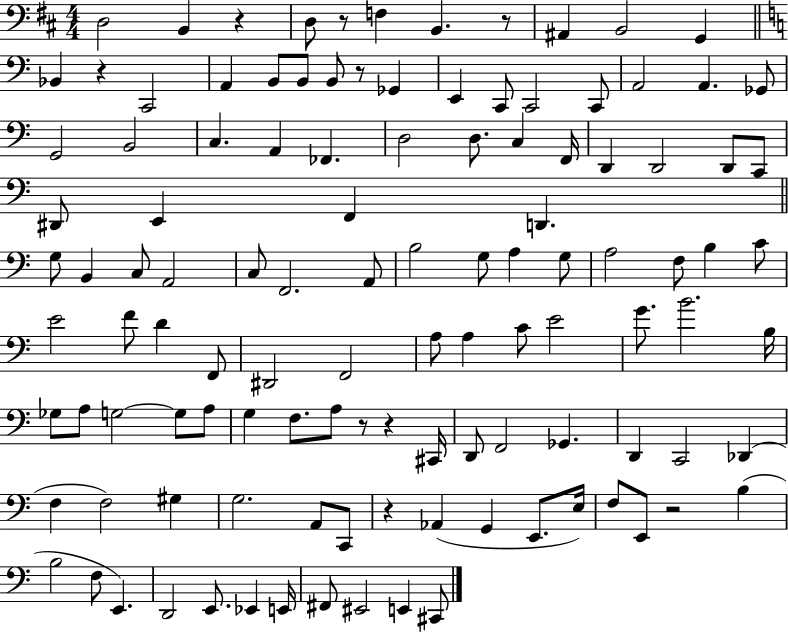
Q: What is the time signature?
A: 4/4